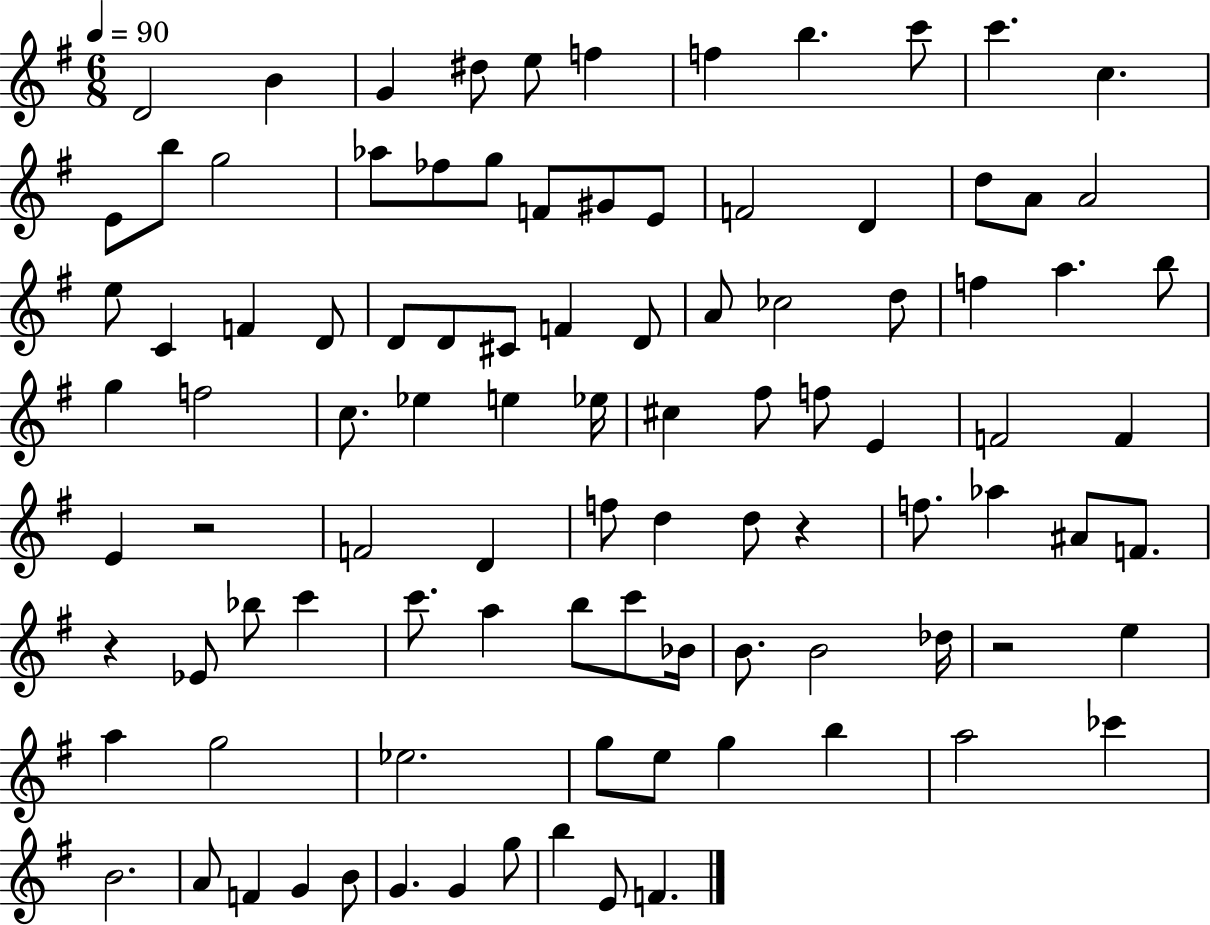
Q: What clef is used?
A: treble